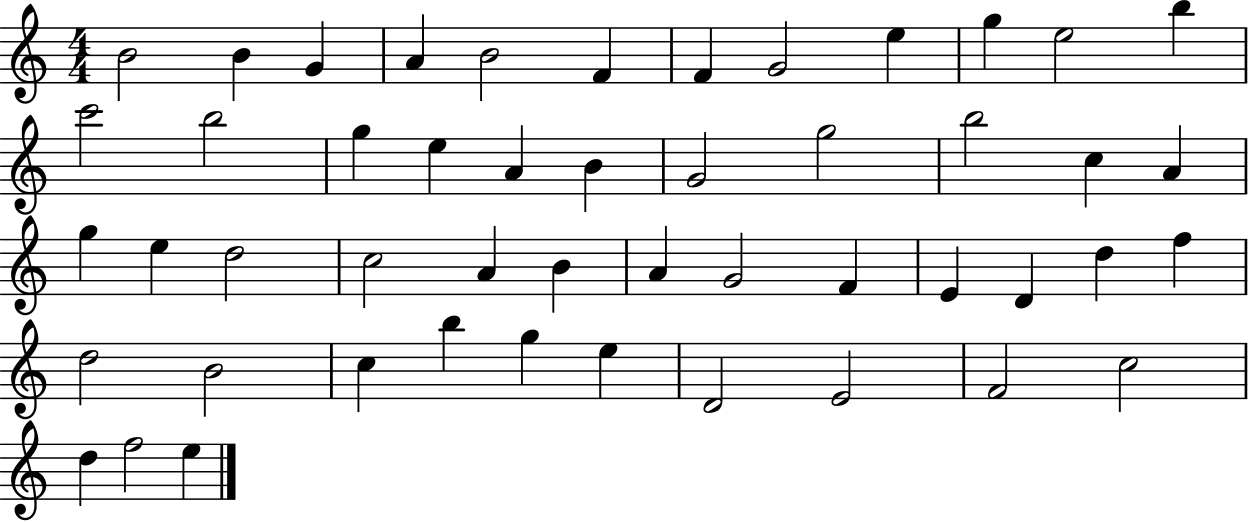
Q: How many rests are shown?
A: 0